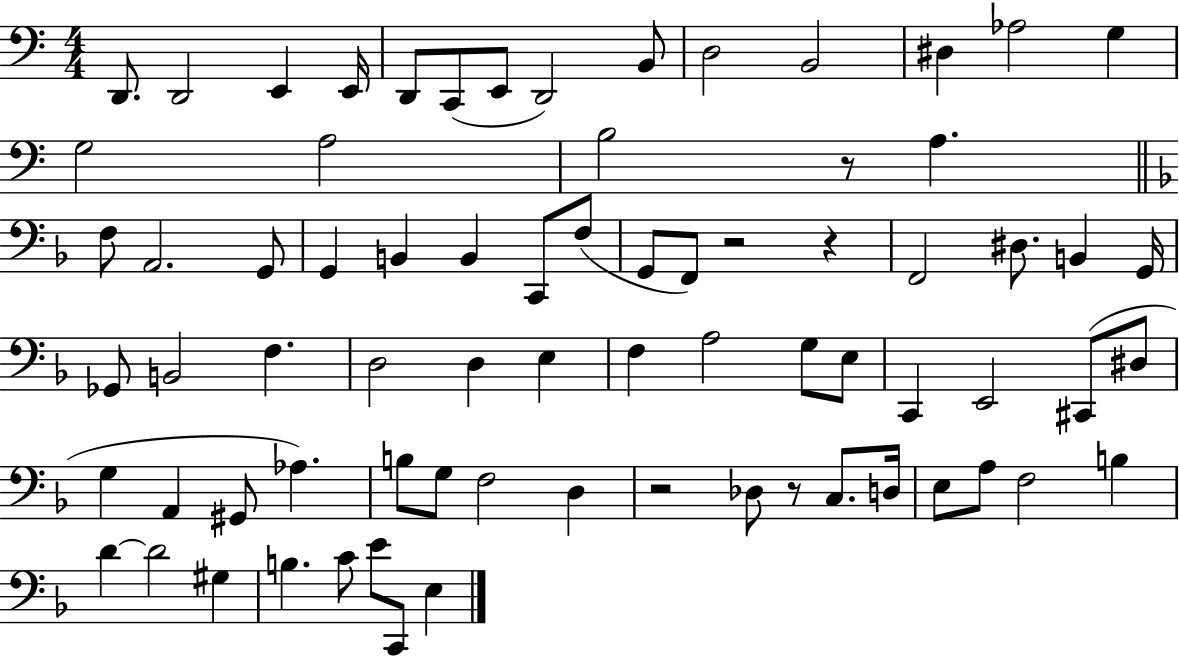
{
  \clef bass
  \numericTimeSignature
  \time 4/4
  \key c \major
  d,8. d,2 e,4 e,16 | d,8 c,8( e,8 d,2) b,8 | d2 b,2 | dis4 aes2 g4 | \break g2 a2 | b2 r8 a4. | \bar "||" \break \key d \minor f8 a,2. g,8 | g,4 b,4 b,4 c,8 f8( | g,8 f,8) r2 r4 | f,2 dis8. b,4 g,16 | \break ges,8 b,2 f4. | d2 d4 e4 | f4 a2 g8 e8 | c,4 e,2 cis,8( dis8 | \break g4 a,4 gis,8 aes4.) | b8 g8 f2 d4 | r2 des8 r8 c8. d16 | e8 a8 f2 b4 | \break d'4~ d'2 gis4 | b4. c'8 e'8 c,8 e4 | \bar "|."
}